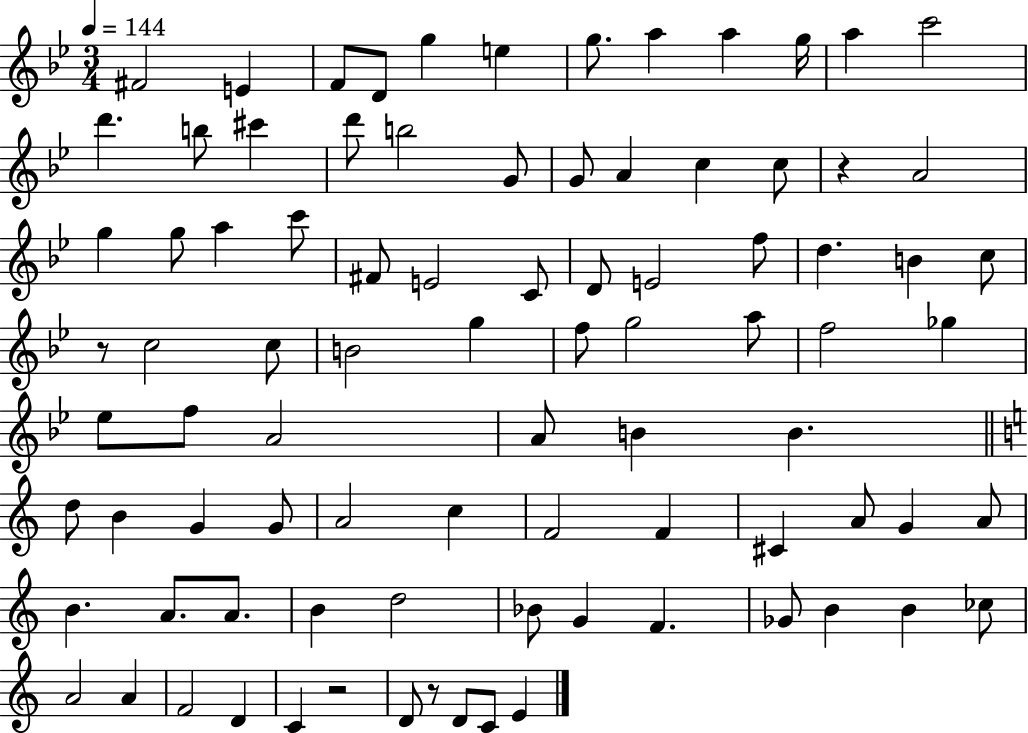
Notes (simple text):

F#4/h E4/q F4/e D4/e G5/q E5/q G5/e. A5/q A5/q G5/s A5/q C6/h D6/q. B5/e C#6/q D6/e B5/h G4/e G4/e A4/q C5/q C5/e R/q A4/h G5/q G5/e A5/q C6/e F#4/e E4/h C4/e D4/e E4/h F5/e D5/q. B4/q C5/e R/e C5/h C5/e B4/h G5/q F5/e G5/h A5/e F5/h Gb5/q Eb5/e F5/e A4/h A4/e B4/q B4/q. D5/e B4/q G4/q G4/e A4/h C5/q F4/h F4/q C#4/q A4/e G4/q A4/e B4/q. A4/e. A4/e. B4/q D5/h Bb4/e G4/q F4/q. Gb4/e B4/q B4/q Cb5/e A4/h A4/q F4/h D4/q C4/q R/h D4/e R/e D4/e C4/e E4/q